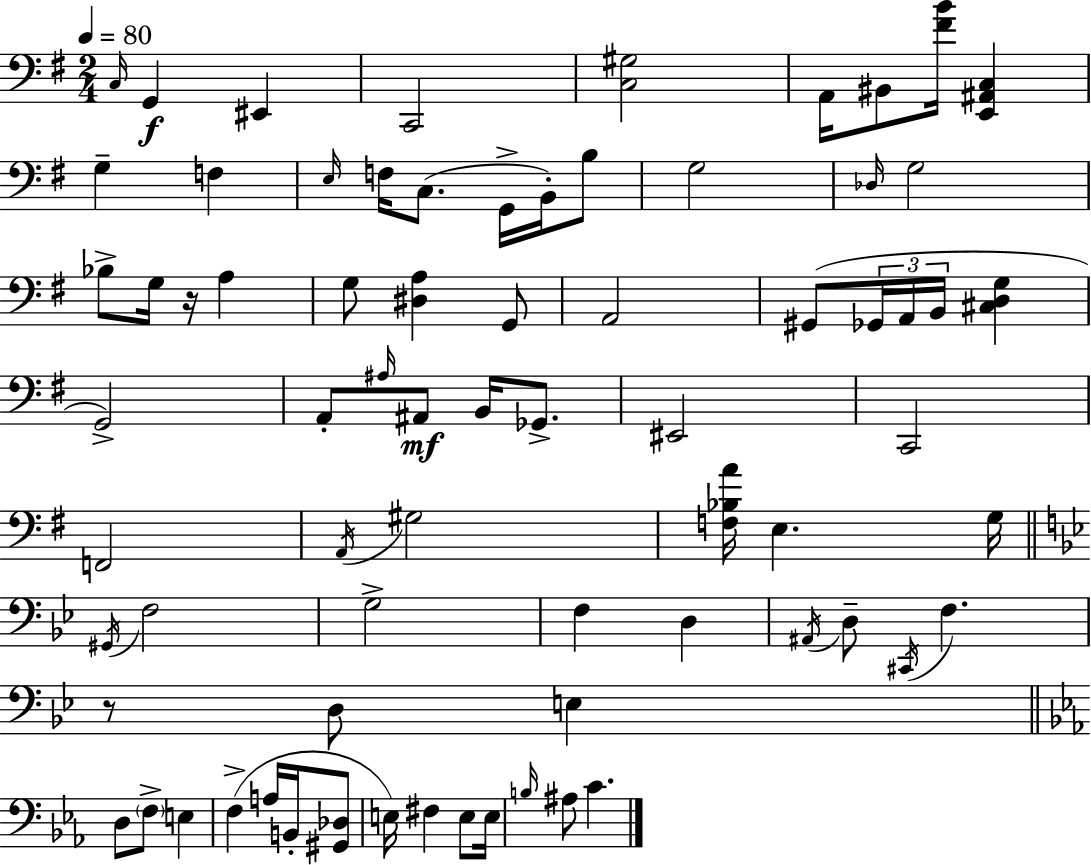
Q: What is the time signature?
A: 2/4